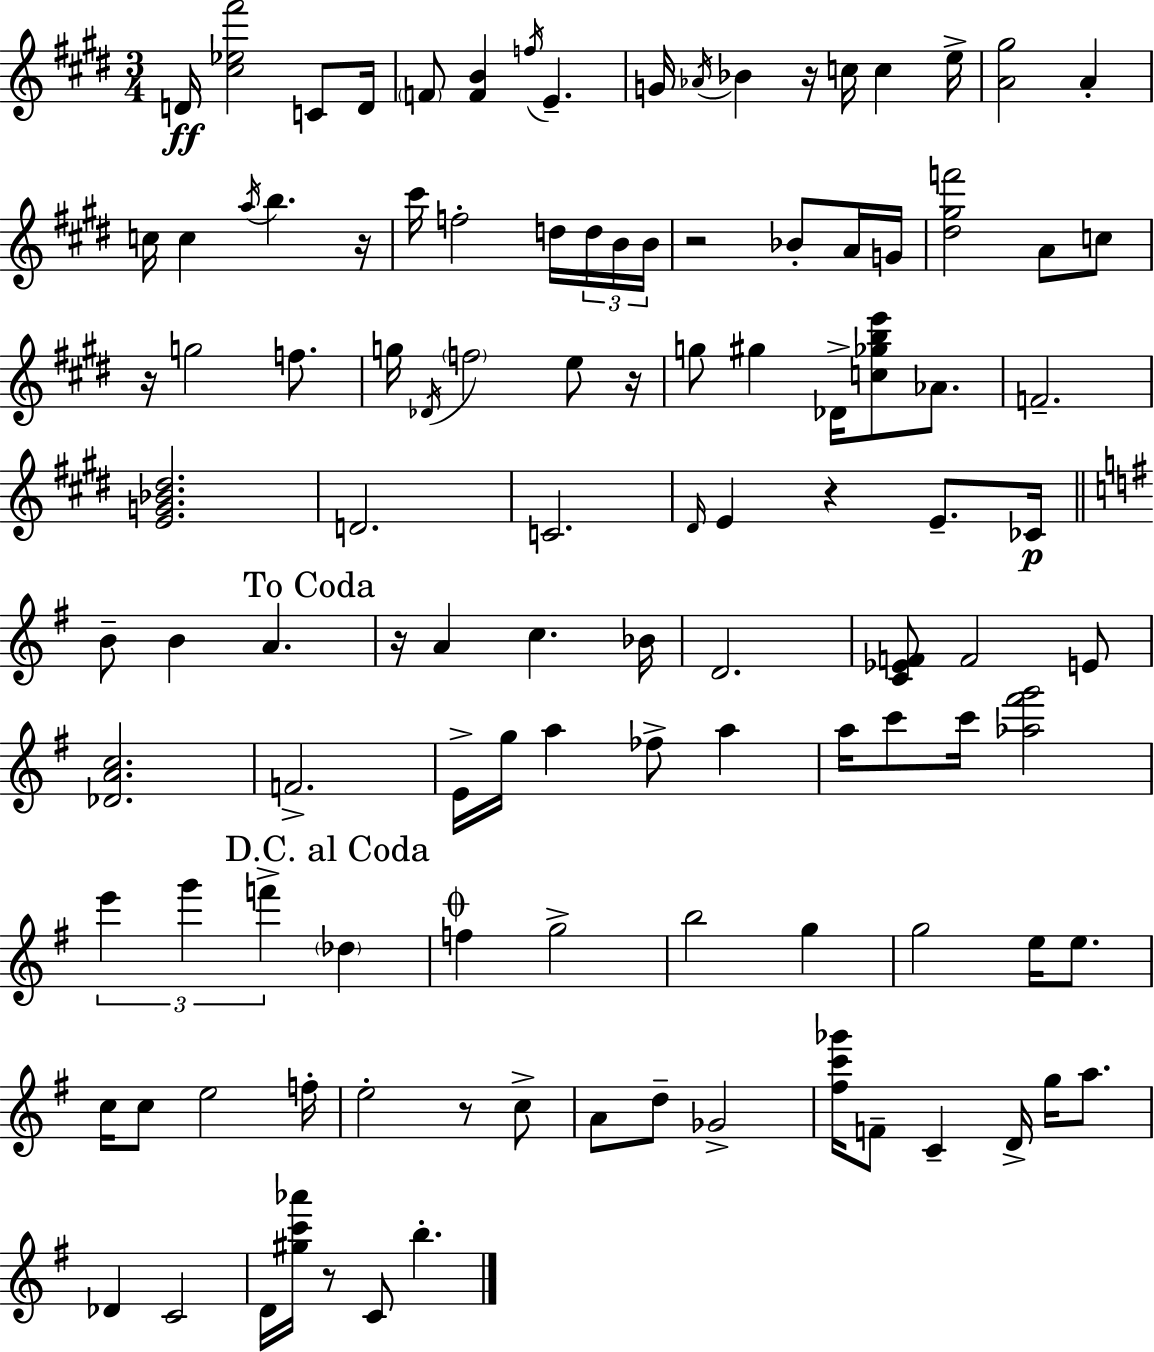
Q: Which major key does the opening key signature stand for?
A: E major